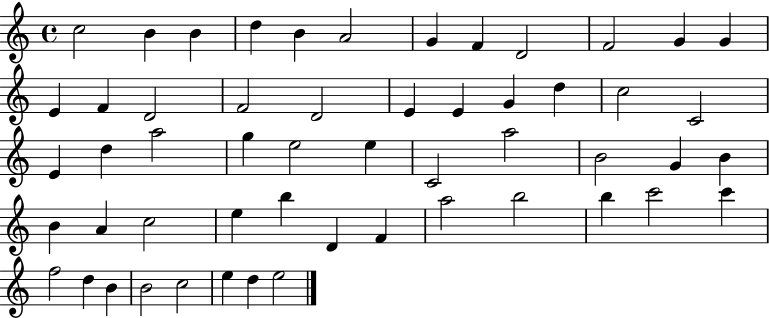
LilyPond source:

{
  \clef treble
  \time 4/4
  \defaultTimeSignature
  \key c \major
  c''2 b'4 b'4 | d''4 b'4 a'2 | g'4 f'4 d'2 | f'2 g'4 g'4 | \break e'4 f'4 d'2 | f'2 d'2 | e'4 e'4 g'4 d''4 | c''2 c'2 | \break e'4 d''4 a''2 | g''4 e''2 e''4 | c'2 a''2 | b'2 g'4 b'4 | \break b'4 a'4 c''2 | e''4 b''4 d'4 f'4 | a''2 b''2 | b''4 c'''2 c'''4 | \break f''2 d''4 b'4 | b'2 c''2 | e''4 d''4 e''2 | \bar "|."
}